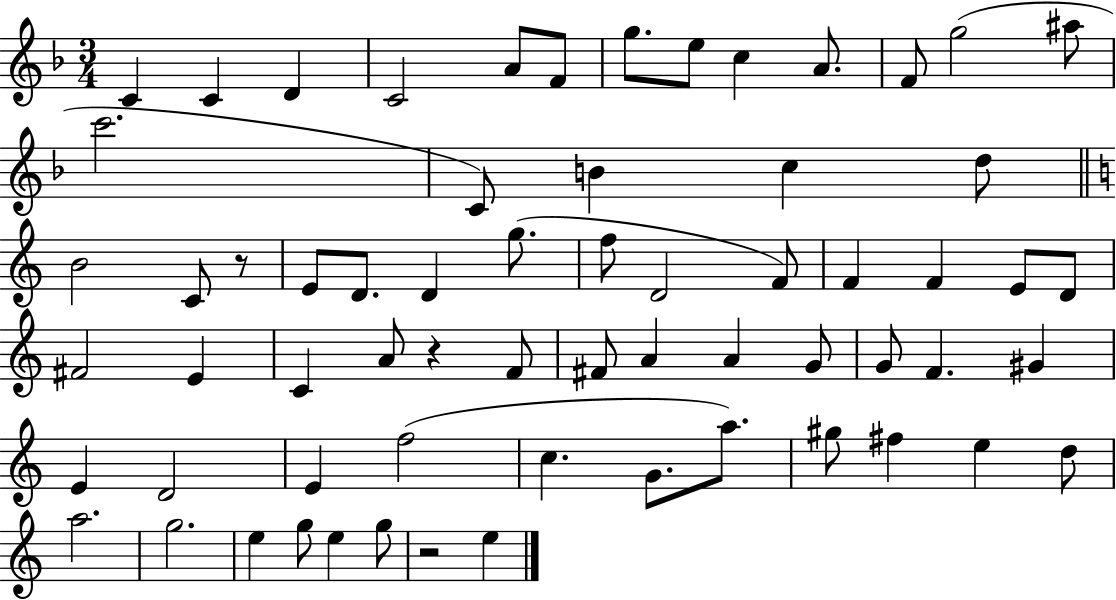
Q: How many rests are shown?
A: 3